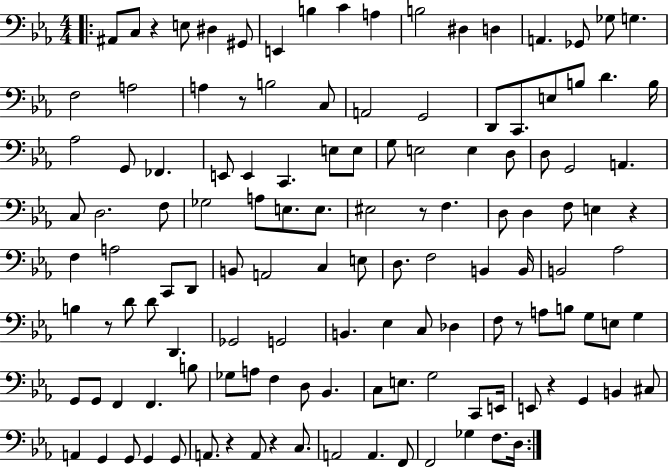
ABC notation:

X:1
T:
M:4/4
L:1/8
K:Eb clef=bass
|: ^A,, C, z2 =E, ^D,2 ^G,, | =E,,2 =B,2 C2 =A,2 | =B,4 ^D,2 =D,2 | =A,,3 _G,, _G, =G,3 |
F,4 =A,4 | =A,2 z =B,4 C, | =A,,4 G,,4 | D,, C,,3/2 =E, =B, D3 =B,/2 |
A,4 G,, _F,,3 | =E,, =E,,2 C,,3 =E, =E, | G, =E,4 =E,2 D, | D, G,,4 =A,,3 |
C, D,6 F, | _G,4 =A, =E,3/2 =E,3/2 | ^E,4 z F,3 | D, D,2 F, =E,2 z2 |
F,2 =A,4 C,, D,, | =B,, =A,,4 C,2 =E, | D,3/2 F,4 =B,,2 =B,,/2 | =B,,4 A,4 |
=B,2 z D D D,,3 | _G,,4 =G,,4 | =B,,3 E,2 C, _D,2 | F, z =A, =B, G, =E, G,2 |
G,, G,, F,,2 F,,3 =B, | _G, =A, F,2 D, B,,3 | C, =E,3/2 G,4 C,, =E,,/2 | =E,, z2 G,,2 =B,,2 ^C, |
=A,,2 G,,2 G,, G,,2 G,, | =A,,3/2 z2 =A,, z2 C,3/2 | =A,,4 =A,,3 F,, | F,,4 _G,2 F,3/2 D,/2 :|